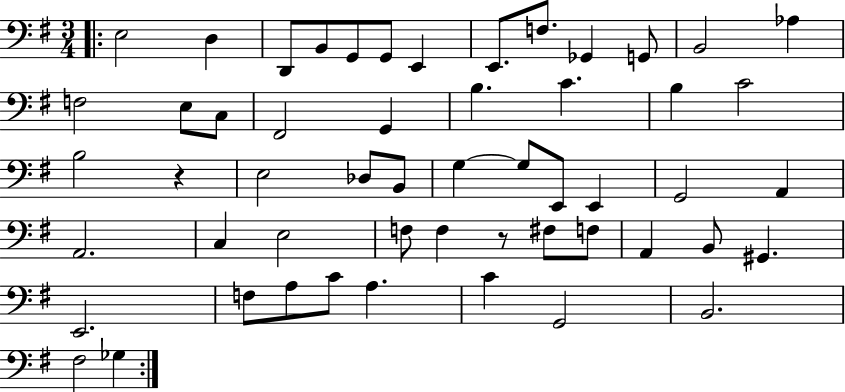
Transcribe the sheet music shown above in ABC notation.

X:1
T:
M:3/4
L:1/8
K:G clef=bass
|: E,4 D,2 | D,, B,, G,, G,, E,,2 | E,,3/2 =F,3/2 _G,,2 =G,, | B,,4 _A,2 |
=F,4 E, C, | F,,4 G,,2 | B,3 C3 | B,2 C4 |
B,4 z2 | E,4 _D, B,, | G,2- G, E,, E,,2 | G,,4 A,,2 |
A,,6 | C,2 E,4 | =F, =F,2 z ^F, =F, | A,,2 B,, ^G,,3 |
E,,6 | =F, A, C A,3 | C2 G,,4 | B,,6 |
F,4 _G,2 :|